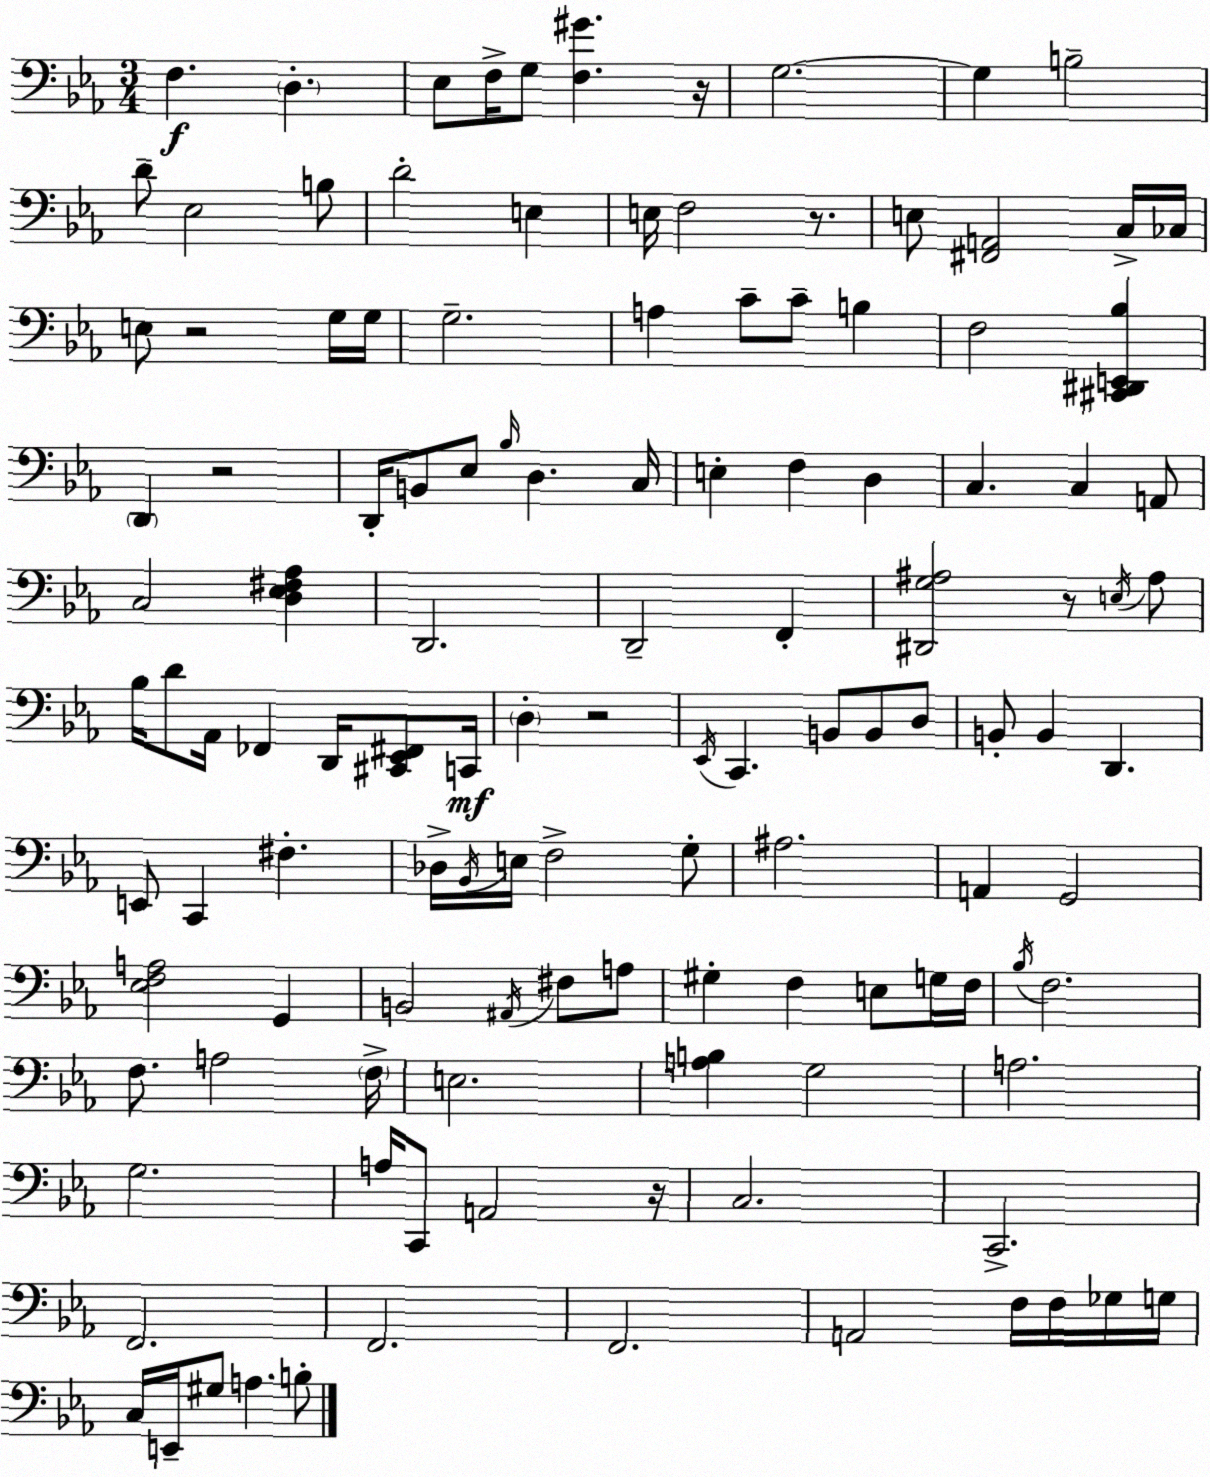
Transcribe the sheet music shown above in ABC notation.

X:1
T:
M:3/4
L:1/8
K:Cm clef=bass
!f!F,3 .D,3 | E, !accent!F,/2 G, [F,^G]3 z/2 | G,6- | G,2 !tenuto!=B,4 |
!tenuto!D E,4 =B, | .D4 =E,2 | =E,/2 F,4 z3/2 | =E, [^F,,=A,,]4 !accent!C,/2 _C,/2 |
=E, z4 G,/2 G,/2 | !tenuto!G,6 | =A,2 !tenuto!C !tenuto!C =B,2 | F,4 [^C,,^D,,=E,,B,]2 |
D,,2 z4 | .D,,/2 =B,, E, {_B,/2} D,3 C,/2 | .=E,2 F,2 D,2 | C,3 C,2 =A,, |
C,4 [D,E,^F,A,]2 | D,,6 | !tenuto!D,,4 .F,,2 | [^D,,G,^A,]4 z {/=E,/2} ^A, |
B,/2 D A,,/2 _F,,2 D,,/2 [^C,,E,,^F,,] !mf!=C,,/2 | .D,2 z4 | {/E,,/2} C,,3 =B,, =B,, D, | .=B,, =B,,2 D,,3 |
=E,, C,,2 .^F,3 | !accent!_D,/2 {/B,,/2} =E,/2 !accent!F,4 .G, | ^A,6 | =A,,2 G,,4 |
[E,F,=A,]4 G,,2 | =B,,4 {/^A,,/2} ^F, =A, | .^G,2 F,2 =E, =G,/2 F,/2 | {/B,/2} F,6 |
F,3/2 =A,4 !accent!F,/2 | =E,6 | [=A,=B,]2 G,4 | =A,6 |
G,6 | =A,/2 C,, =A,,4 z/2 | C,6 | !accent!C,,6 |
F,,6 | F,,6 | F,,6 | =A,,4 F,/2 F,/2 _G,/2 =G,/2 |
C,/2 !tenuto!=E,,/2 ^G, =A,3 .=B, |]